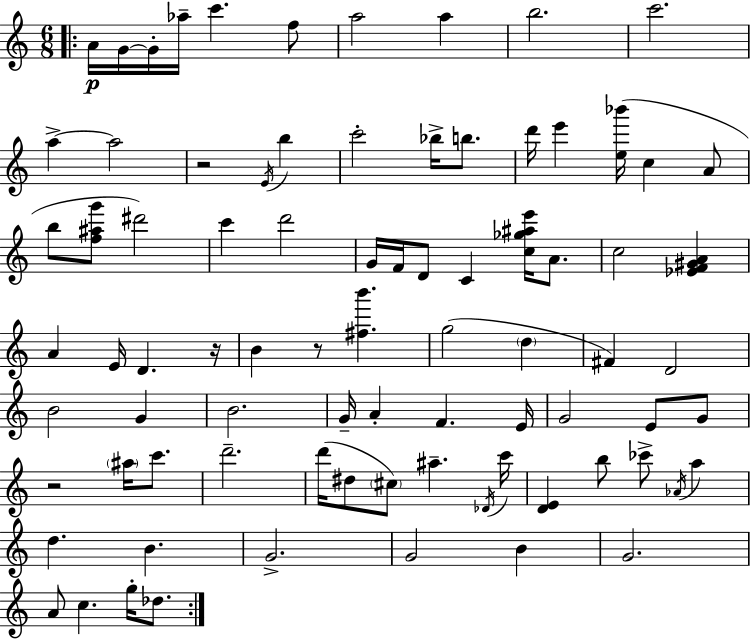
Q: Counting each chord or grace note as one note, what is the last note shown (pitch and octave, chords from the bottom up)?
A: Db5